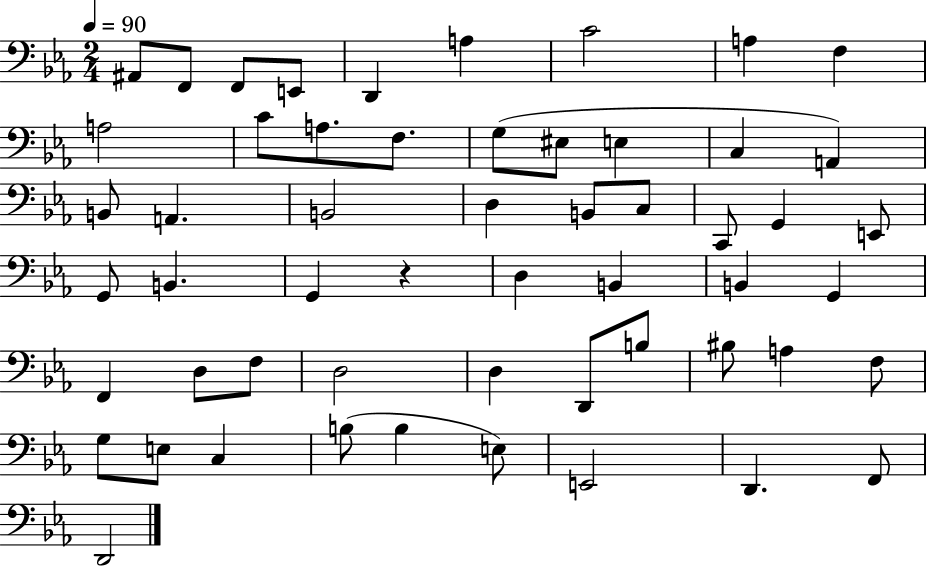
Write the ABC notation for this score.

X:1
T:
M:2/4
L:1/8
Q:1/4=90
K:Eb clef=bass
^A,, F,, F,, =E,, | D,,2 =A,2 | C4 | =A,2 F,2 |
=A,4 | C =A,3/2 F,3/2 | (G, ^E, =E,2 | C,2 =A,,2) |
=B,, =A,,3 | =B,,4 | D,2 =B,, C, | C,, G,,2 =E,, |
G,, =B,,3 | G,,2 z2 | D,2 =B,,2 | =B,,2 G,,2 |
F,,2 D, F, | D,4 | D,2 D,, =B, | ^B, =A,2 F, |
G, =E, C,2 | (=B, =B,2 =E,) | =E,,4 | D,,3 F,, |
D,,4 |]